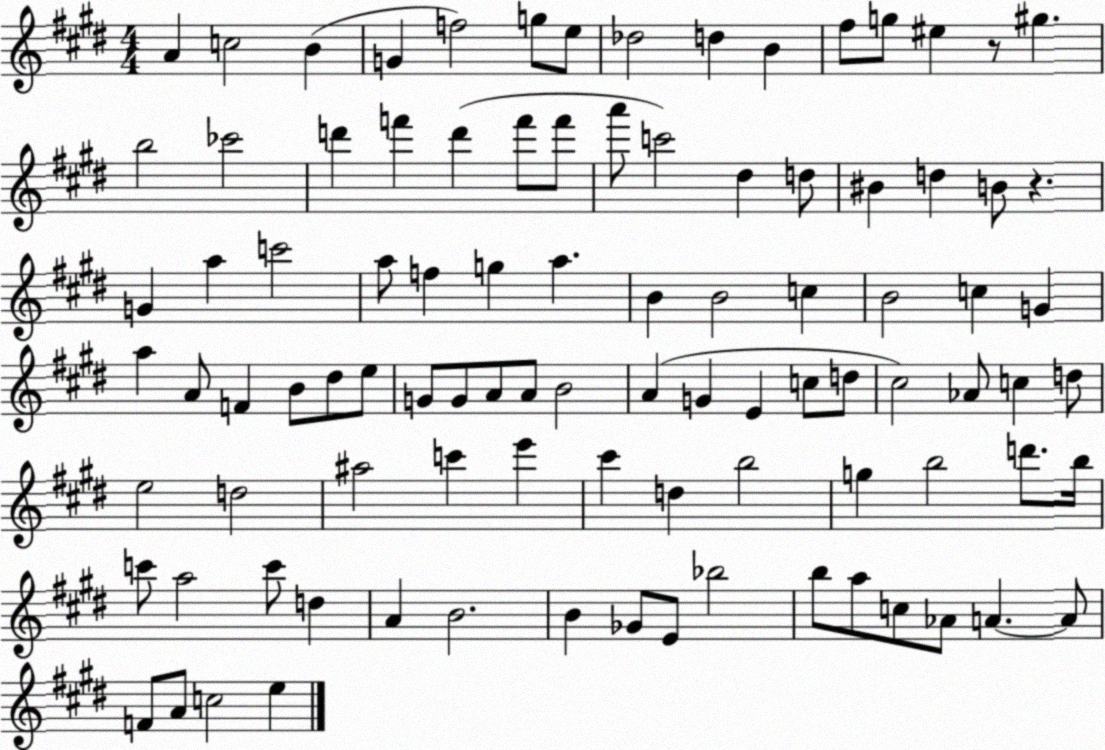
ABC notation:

X:1
T:
M:4/4
L:1/8
K:E
A2 =c4 (B2 | =G2 =f4) =g e | _d4 =d2 B2 | f =g ^e2 z ^g3 |
b4 _c'4 | =d'2 =f'2 (=d'2 =f' =f' | a' =c'4) d2 =d | ^B2 =d2 =B z3 |
=G2 a2 =c'4 | a =f2 =g2 a3 | B2 B4 =c2 | B4 =c2 =G2 |
a2 A =F2 B d e | =G =G A A B4 | (A2 =G2 E2 =c =d | c4) _A =c2 =d |
e4 =d4 | ^a4 =c'2 e'2 | c'2 =d2 b4 | =g2 b4 =d'3/2 b/2 |
=c' a4 =c' =d2 | A2 B6 | B2 _G E _b4 | b a =c _A =A3- =A |
=F A =c4 e2 |]